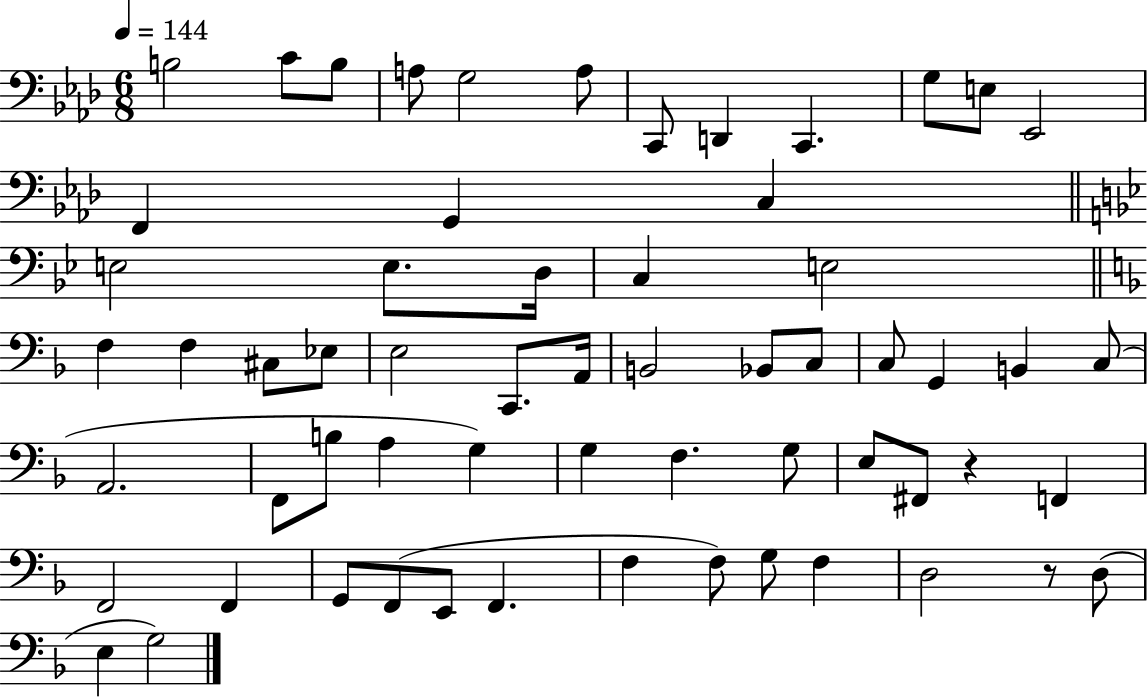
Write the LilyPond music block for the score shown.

{
  \clef bass
  \numericTimeSignature
  \time 6/8
  \key aes \major
  \tempo 4 = 144
  b2 c'8 b8 | a8 g2 a8 | c,8 d,4 c,4. | g8 e8 ees,2 | \break f,4 g,4 c4 | \bar "||" \break \key bes \major e2 e8. d16 | c4 e2 | \bar "||" \break \key f \major f4 f4 cis8 ees8 | e2 c,8. a,16 | b,2 bes,8 c8 | c8 g,4 b,4 c8( | \break a,2. | f,8 b8 a4 g4) | g4 f4. g8 | e8 fis,8 r4 f,4 | \break f,2 f,4 | g,8 f,8( e,8 f,4. | f4 f8) g8 f4 | d2 r8 d8( | \break e4 g2) | \bar "|."
}